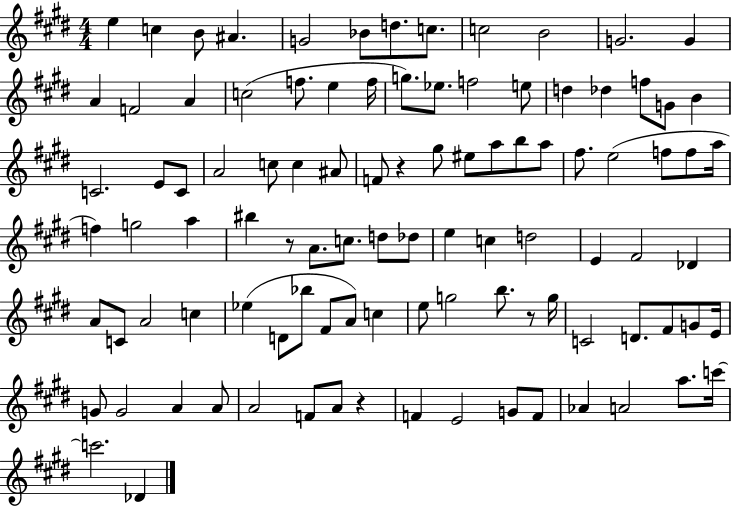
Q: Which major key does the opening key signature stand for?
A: E major